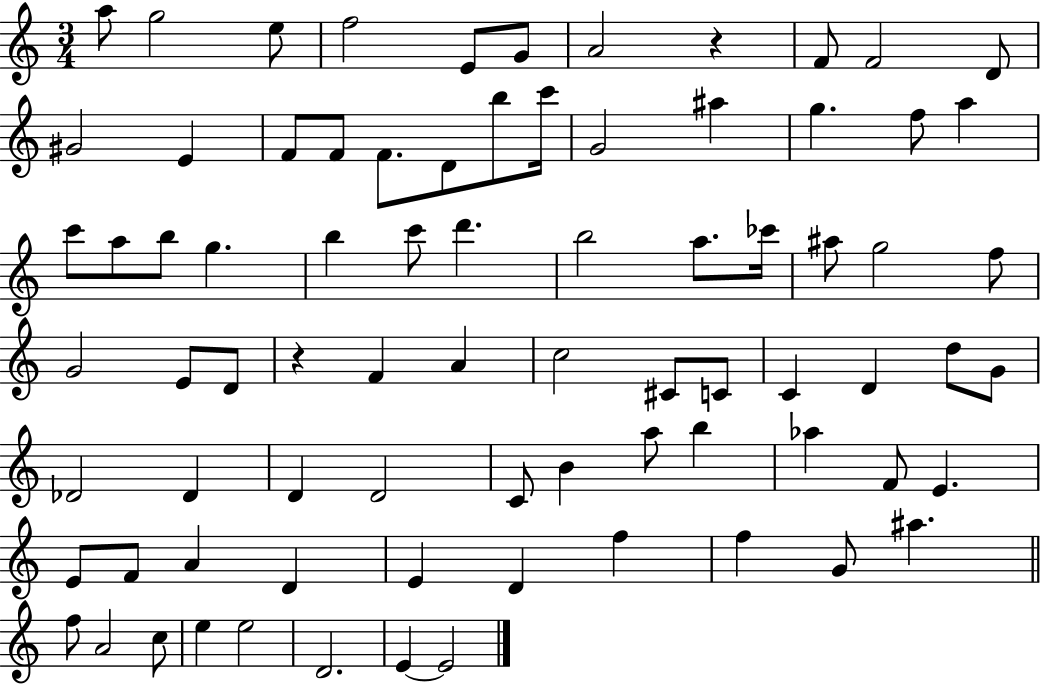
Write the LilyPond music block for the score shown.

{
  \clef treble
  \numericTimeSignature
  \time 3/4
  \key c \major
  a''8 g''2 e''8 | f''2 e'8 g'8 | a'2 r4 | f'8 f'2 d'8 | \break gis'2 e'4 | f'8 f'8 f'8. d'8 b''8 c'''16 | g'2 ais''4 | g''4. f''8 a''4 | \break c'''8 a''8 b''8 g''4. | b''4 c'''8 d'''4. | b''2 a''8. ces'''16 | ais''8 g''2 f''8 | \break g'2 e'8 d'8 | r4 f'4 a'4 | c''2 cis'8 c'8 | c'4 d'4 d''8 g'8 | \break des'2 des'4 | d'4 d'2 | c'8 b'4 a''8 b''4 | aes''4 f'8 e'4. | \break e'8 f'8 a'4 d'4 | e'4 d'4 f''4 | f''4 g'8 ais''4. | \bar "||" \break \key c \major f''8 a'2 c''8 | e''4 e''2 | d'2. | e'4~ e'2 | \break \bar "|."
}